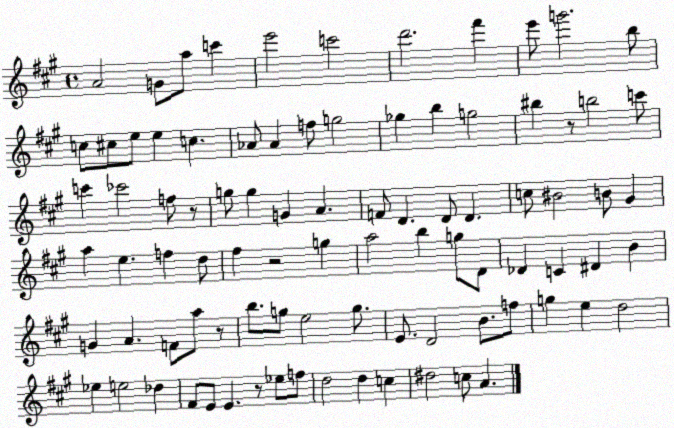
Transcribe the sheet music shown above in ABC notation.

X:1
T:
M:C
L:1/8
K:A
A4 =G a =c'2 | e'4 =c'4 | d'6 f'2 | e' =g'6 b |
=c ^c e e2 =c3 | _A _A2 =f =g4 | _g2 b2 =g4 | ^b2 z =b4 =c' |
=c'2 _c'4 =f z | =g =g2 =G2 A3 | =F D3 D D3 | =c ^B4 =B G2 |
a2 e3 =f2 d | f2 z4 =g2 | a4 b2 =g D | _D2 =C2 ^D2 B2 |
=G2 A3 =F a z | b3/2 =g e4 =g3/2 | E3/2 D4 B3/2 =f | =g2 e2 d4 |
_e2 =e4 _d2 | F E E3 z _e =f | d4 d2 =c2 | ^d4 =c A3 |]